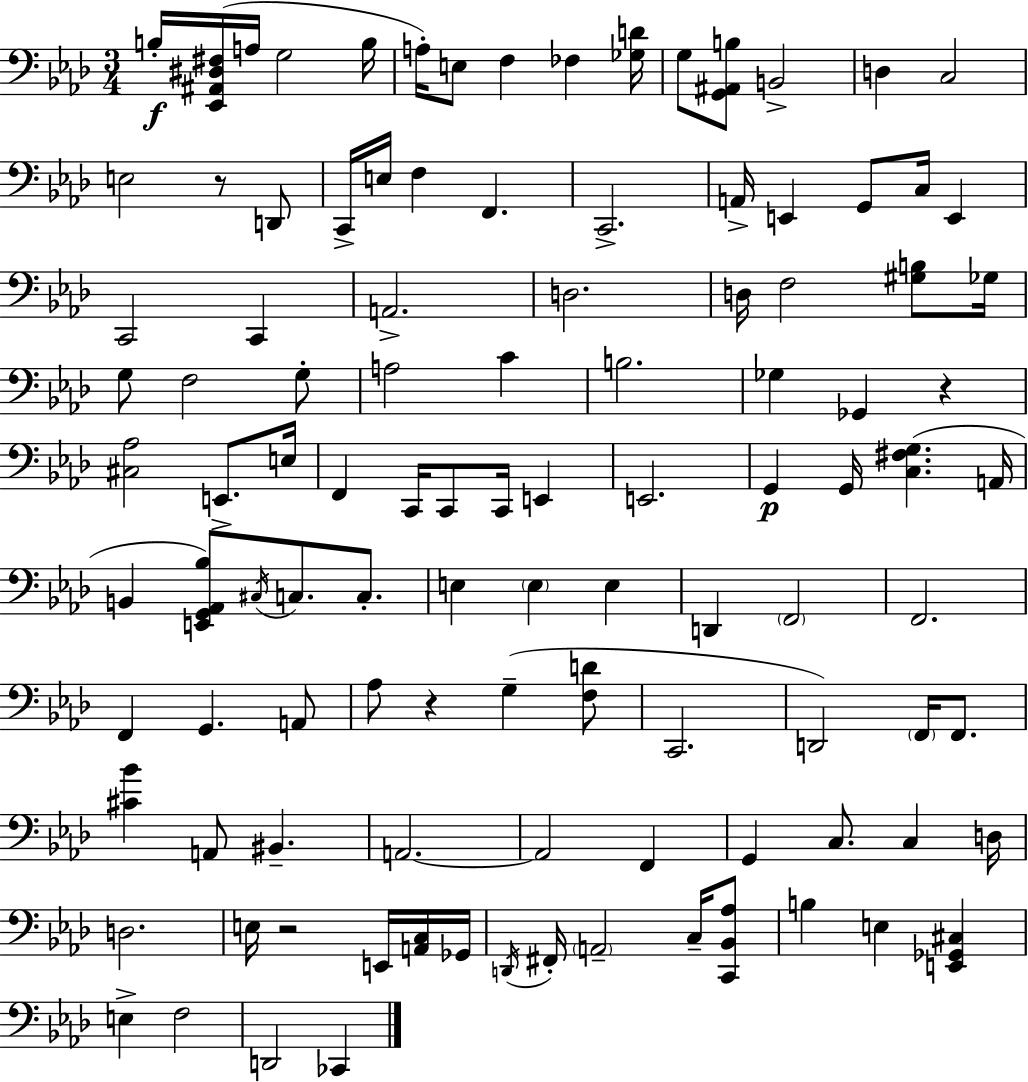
X:1
T:
M:3/4
L:1/8
K:Fm clef=bass
!f!.=B,/2 ([E,,^A,,^D,^F,]/2 =A,/2 G,4 =B,/2 | .=A,/2) =E, F,2 _F,2 [_G,=D]/2 | G, [G,,^A,,=B,] !accent!=B,,4 | =D,2 C,4 |
=E,4 z =D,, | !accent!C,,/2 =E,/2 F,2 F,,3 | !accent!C,,6 | !accent!=A,,/2 =E,,2 G,, C,/2 =E,,2 |
C,,4 C,,2 | !accent!=A,,6 | =D,6 | =D,/2 F,4 [^G,=B,] _G,/2 |
G, F,4 .G, | =A,4 C2 | =B,6 | _G,2 _G,,2 z2 |
[^C,A,]4 !accent!=E,,3/2 =E,/2 | F,,2 C,,/2 C,, C,,/2 =E,,2 | =E,,6 | !p!G,,2 G,,/2 ([C,^F,G,]3 =A,,/2 |
=B,,2 [=E,,G,,A,,_B,]) {/^C,/2} =C,3/2 .=C,3/2 | =E,2 =E,2 =E,2 | =D,,2 F,,4 | F,,6 |
F,,2 G,,3 =A,, | A, z2 (!tenuto!G,2 [F,=D] | C,,6 | =D,,4) F,,/2 F,,3/2 |
[^CB]2 =A,, !tenuto!^B,,3 | =A,,6- | =A,,4 F,,2 | G,,2 C,3/2 C,2 =D,/2 |
=D,6 | =E,/2 z4 =E,,/2 [=A,,C,]/2 _G,,/2 | {/=D,,/2} .^F,,/2 !tenuto!=A,,4 !tenuto!C,/2 [C,,B,,_A,] | =B,2 =E,2 [=E,,_G,,^C,]2 |
!accent!=E,2 F,4 | =D,,4 _C,,2 |]